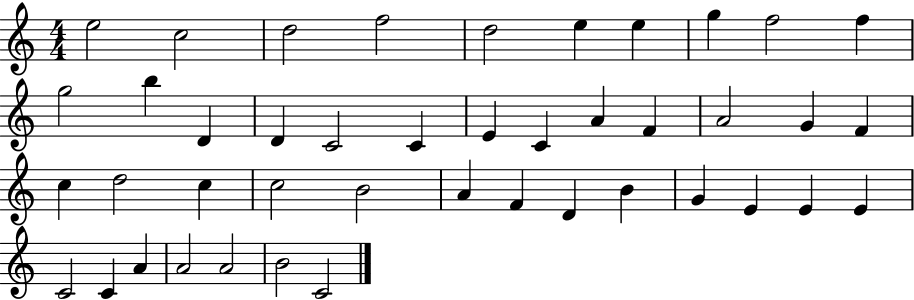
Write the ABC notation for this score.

X:1
T:
M:4/4
L:1/8
K:C
e4 c4 | d4 f4 | d4 e2 e2 | g2 f4 f2 |
g4 b2 D2 | D2 C4 C2 | E2 C2 A2 F2 | A4 G2 F2 |
c2 d4 c2 | c4 B4 | A2 F2 D2 B2 | G2 E2 E2 E2 |
C4 C2 A2 | A4 A4 | B4 C4 |]